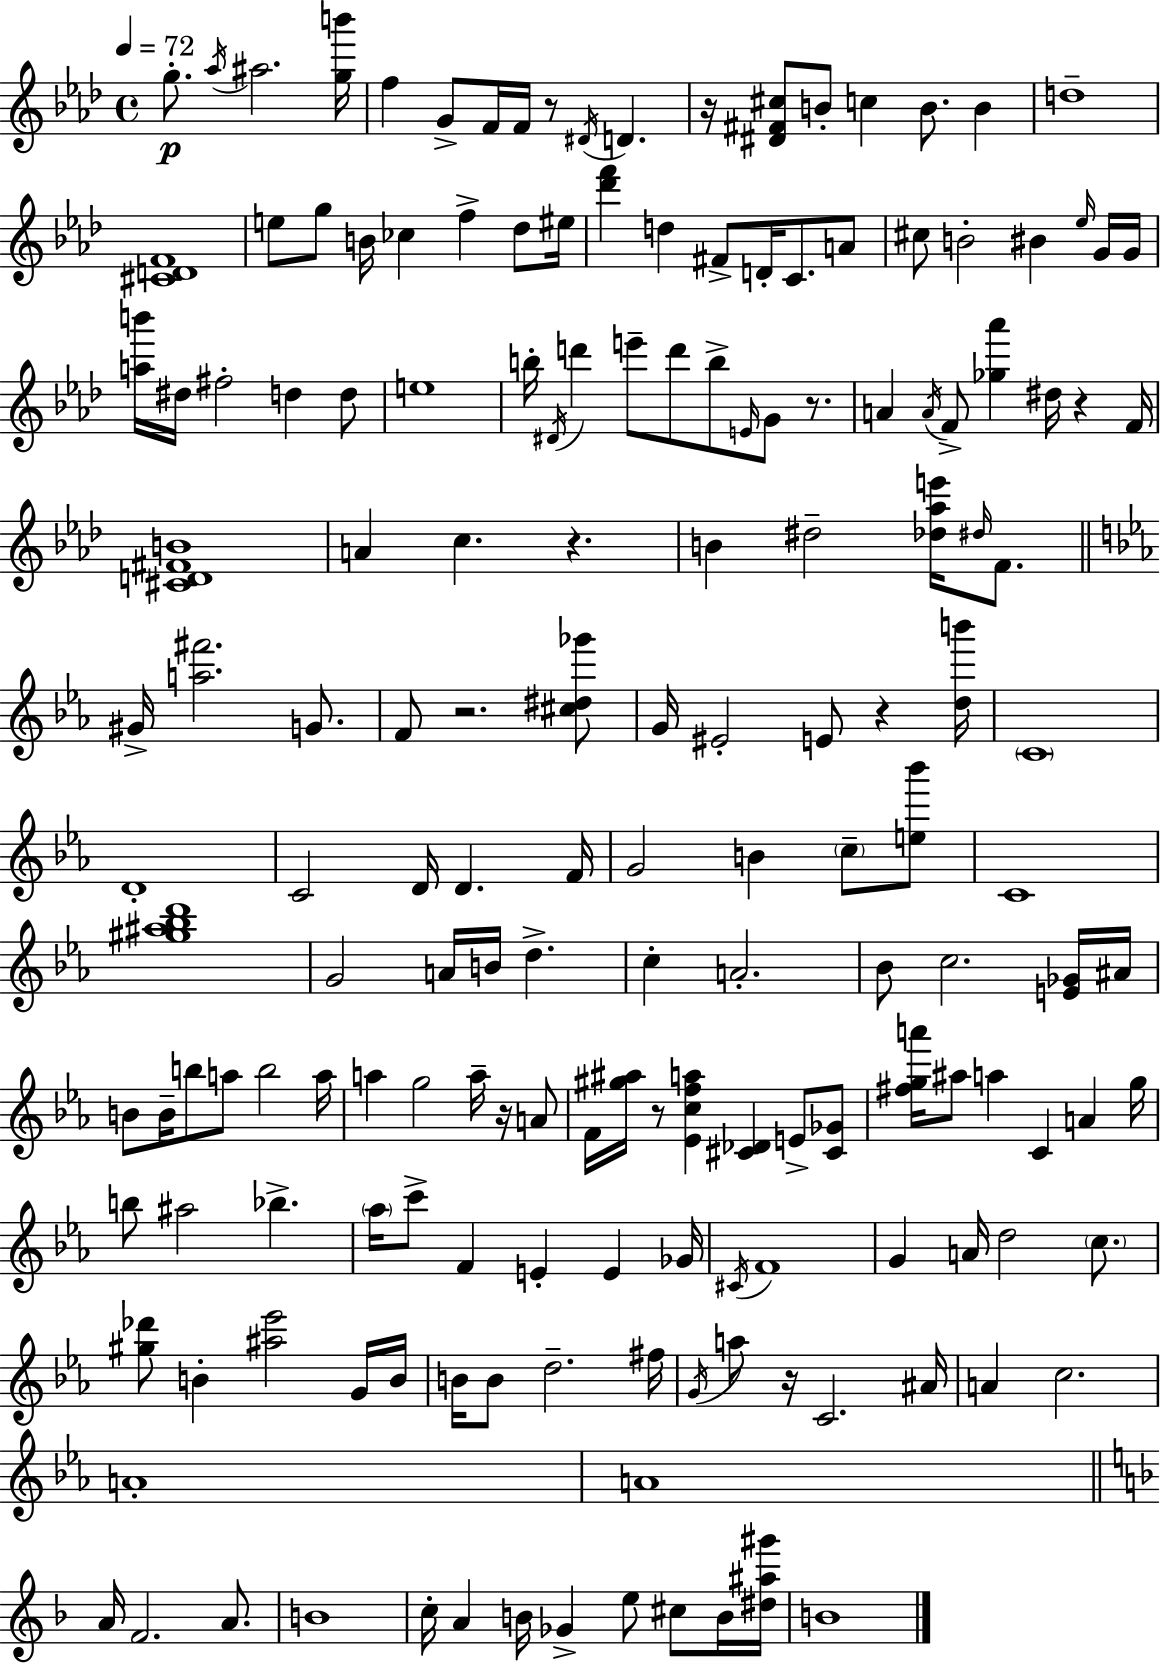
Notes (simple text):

G5/e. {Ab5/s} A#5/h. [G5,B6]/s F5/q G4/e F4/s F4/s R/e {D#4/s} D4/q. R/s [D#4,F#4,C#5]/e B4/e C5/q B4/e. B4/q D5/w [C#4,D4,F4]/w E5/e G5/e B4/s Cb5/q F5/q Db5/e E#5/s [Db6,F6]/q D5/q F#4/e D4/s C4/e. A4/e C#5/e B4/h B#4/q {Eb5/s} G4/s G4/s [A5,B6]/s D#5/s F#5/h D5/q D5/e E5/w B5/s {D#4/s} D6/q E6/e D6/e B5/e {E4/s} G4/e R/e. A4/q {A4/s} F4/e [Gb5,Ab6]/q D#5/s R/q F4/s [C#4,D4,F#4,B4]/w A4/q C5/q. R/q. B4/q D#5/h [Db5,Ab5,E6]/s {D#5/s} F4/e. G#4/s [A5,F#6]/h. G4/e. F4/e R/h. [C#5,D#5,Gb6]/e G4/s E#4/h E4/e R/q [D5,B6]/s C4/w D4/w C4/h D4/s D4/q. F4/s G4/h B4/q C5/e [E5,Bb6]/e C4/w [G#5,A#5,Bb5,D6]/w G4/h A4/s B4/s D5/q. C5/q A4/h. Bb4/e C5/h. [E4,Gb4]/s A#4/s B4/e B4/s B5/e A5/e B5/h A5/s A5/q G5/h A5/s R/s A4/e F4/s [G#5,A#5]/s R/e [Eb4,C5,F5,A5]/q [C#4,Db4]/q E4/e [C#4,Gb4]/e [F#5,G5,A6]/s A#5/e A5/q C4/q A4/q G5/s B5/e A#5/h Bb5/q. Ab5/s C6/e F4/q E4/q E4/q Gb4/s {C#4/s} F4/w G4/q A4/s D5/h C5/e. [G#5,Db6]/e B4/q [A#5,Eb6]/h G4/s B4/s B4/s B4/e D5/h. F#5/s {G4/s} A5/e R/s C4/h. A#4/s A4/q C5/h. A4/w A4/w A4/s F4/h. A4/e. B4/w C5/s A4/q B4/s Gb4/q E5/e C#5/e B4/s [D#5,A#5,G#6]/s B4/w